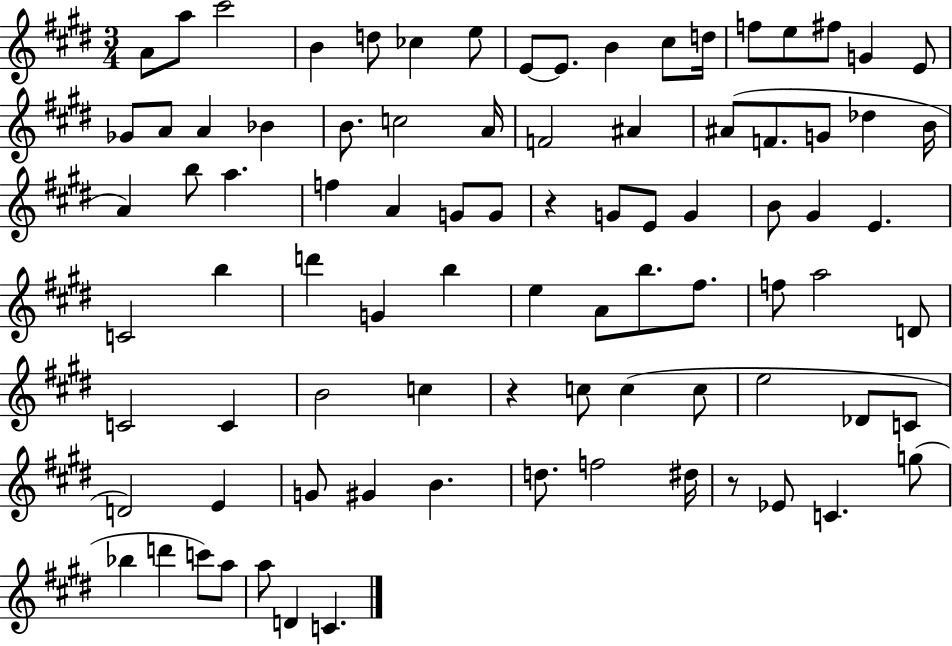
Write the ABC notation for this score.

X:1
T:
M:3/4
L:1/8
K:E
A a c'4 | B2 =d _c2 e | E- E3/2 B2 c =d/2 | =f e ^f =G2 E |
_G A A2 _B2 | B3/2 =c4 A/2 | =F4 ^A2 | (^A =F3/2 =G _d2 B/2 |
A2) b a3 | =f2 A2 =G =G | z2 =G E =G2 | B G2 E3 |
=C4 b2 | =d'2 =G2 b2 | e2 A b3/2 f3/2 | =f a4 =D |
=C4 =C2 | B4 =c2 | z2 =c (=c2 =c | e4 _D =C |
=D4) E2 | =G ^G2 B3 | =d3/2 =f4 ^d/2 | z _E =C3 (=g |
_b2 =d'2 =c') a | a =D2 =C3 |]